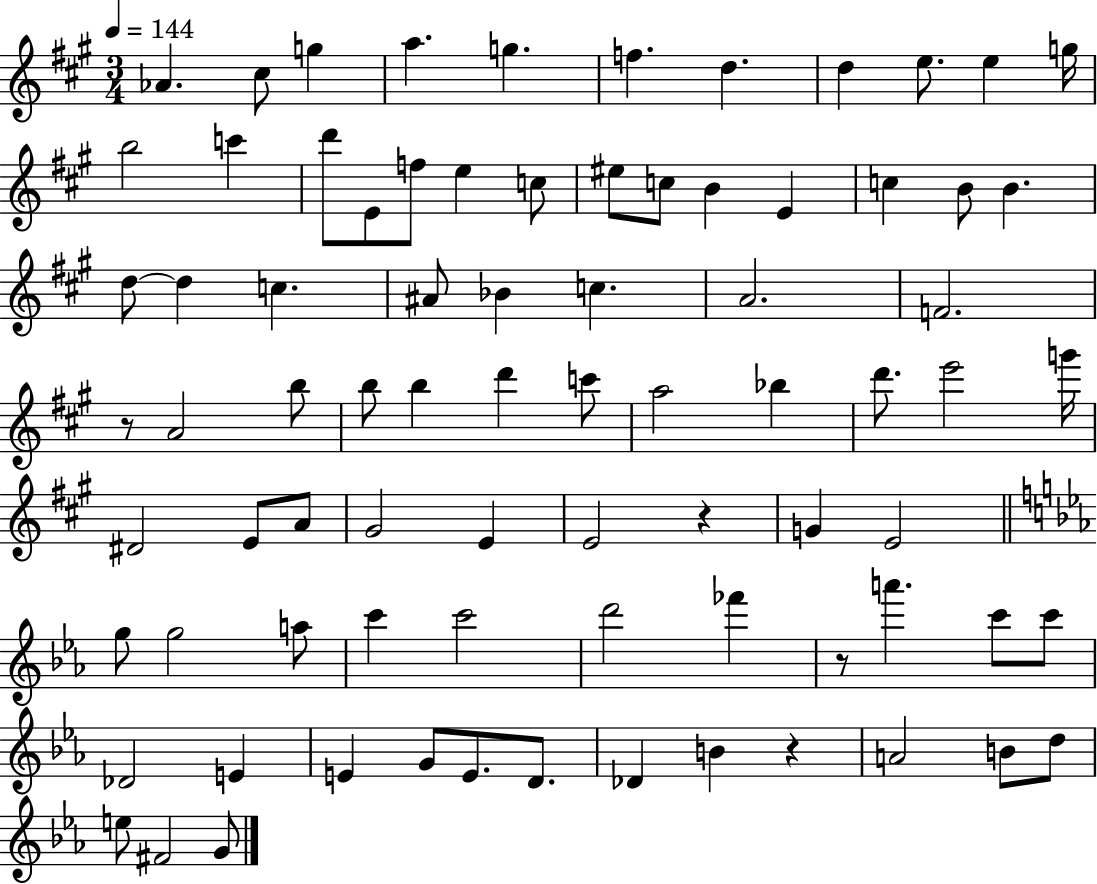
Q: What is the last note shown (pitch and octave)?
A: G4